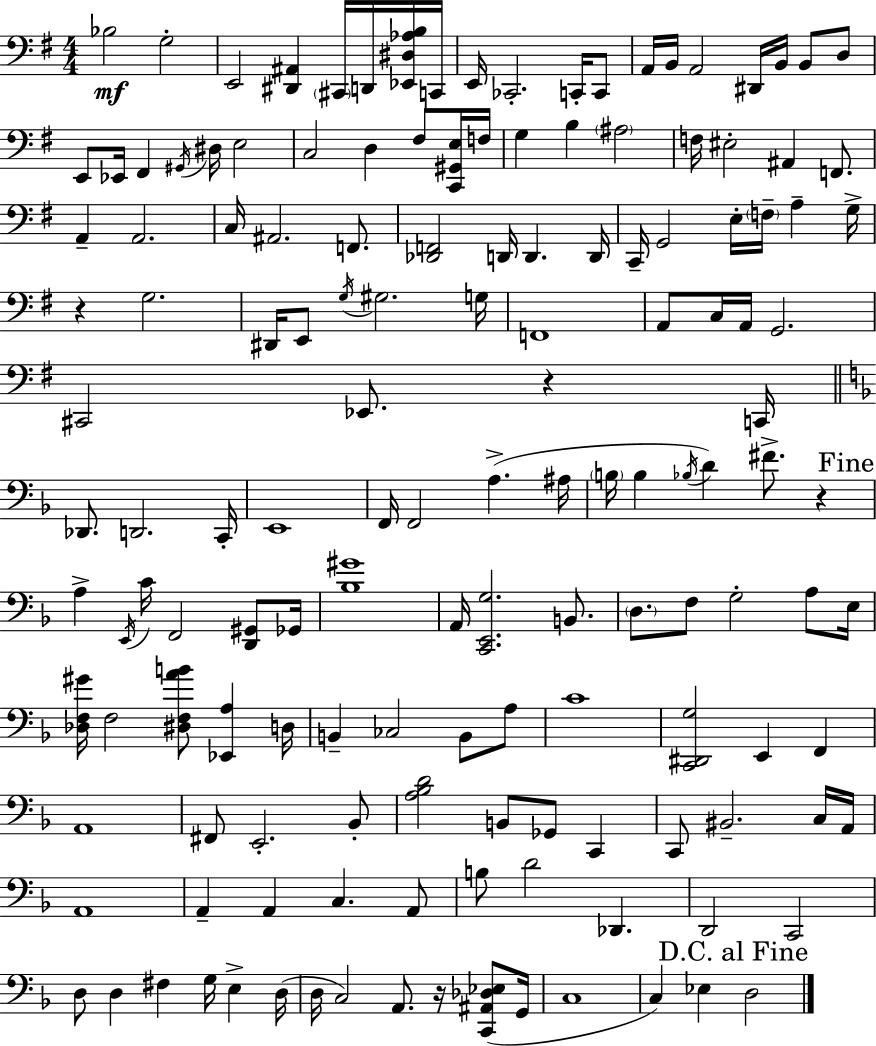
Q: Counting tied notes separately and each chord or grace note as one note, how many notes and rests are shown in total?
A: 148